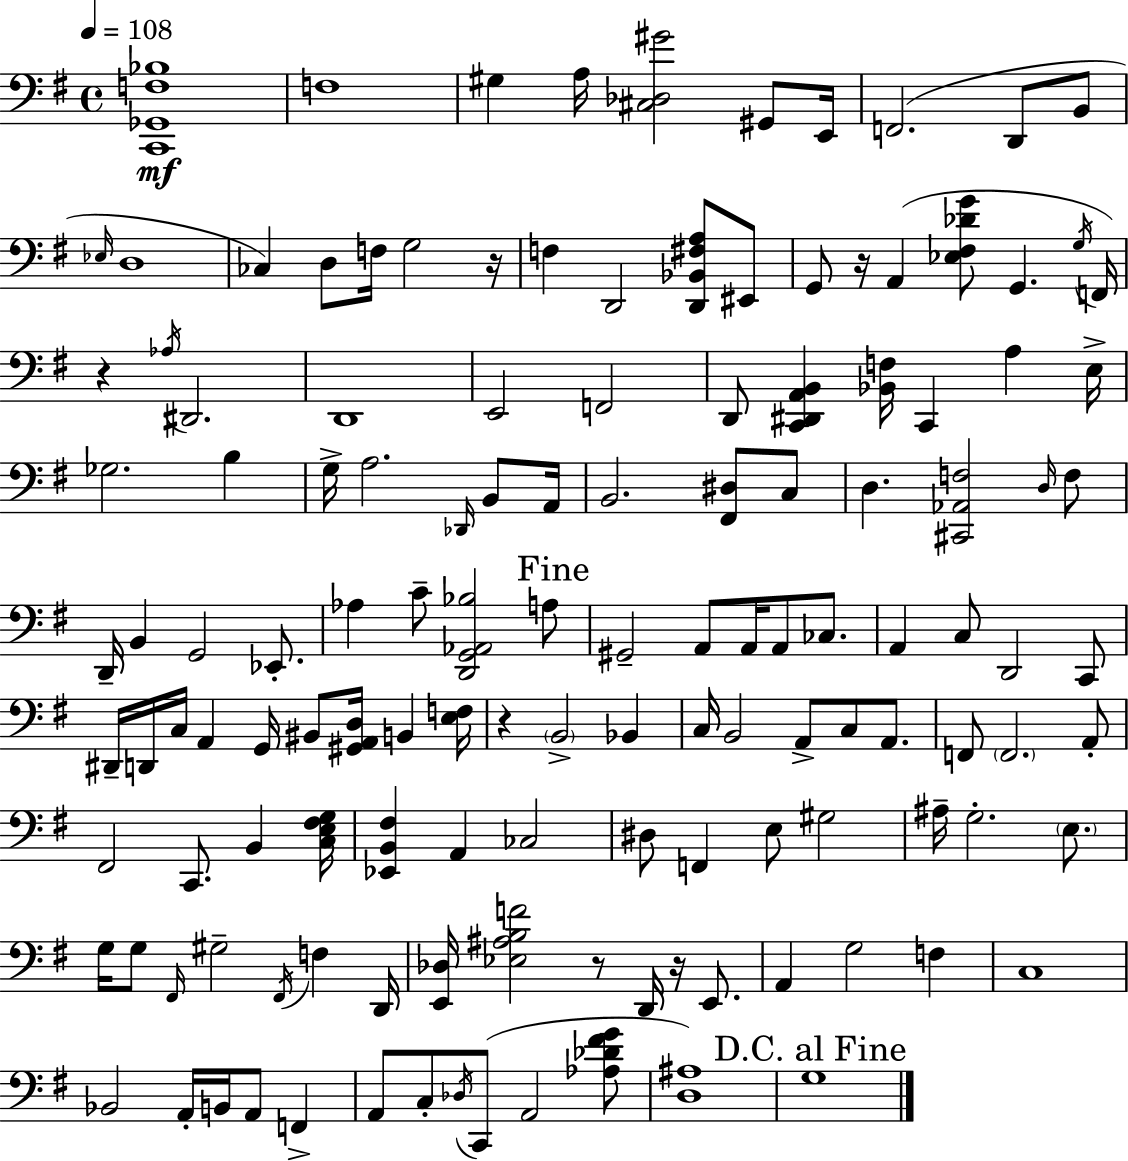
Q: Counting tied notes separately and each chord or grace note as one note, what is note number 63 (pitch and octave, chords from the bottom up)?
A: A2